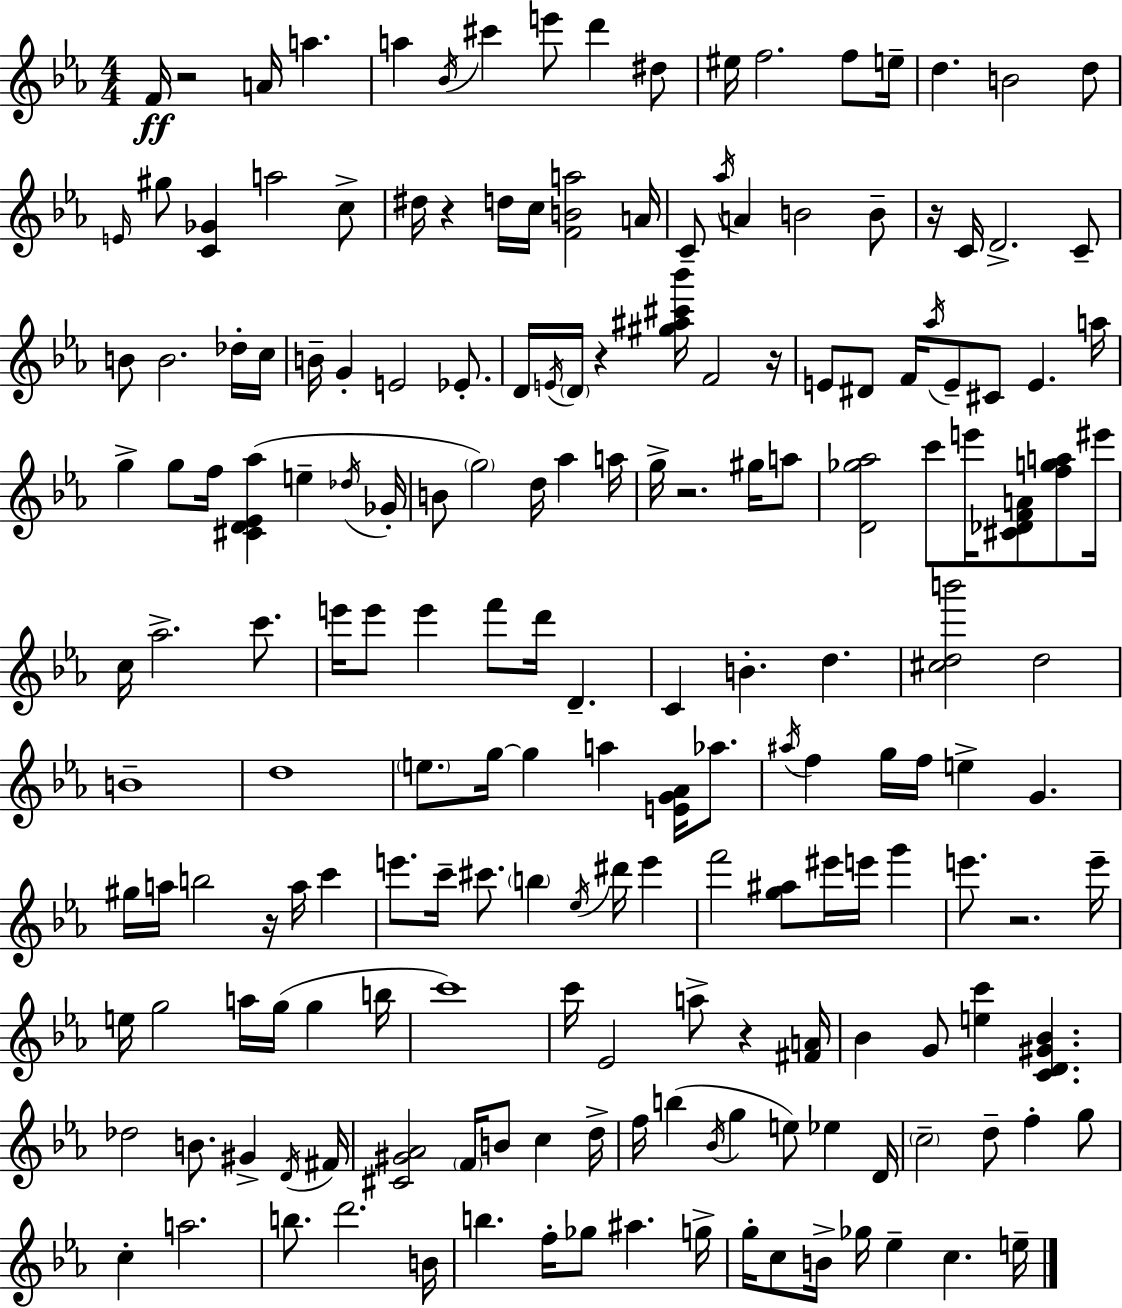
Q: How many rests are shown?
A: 9